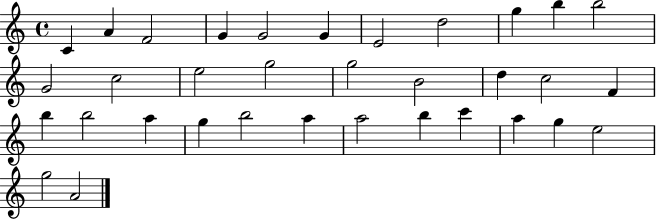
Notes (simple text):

C4/q A4/q F4/h G4/q G4/h G4/q E4/h D5/h G5/q B5/q B5/h G4/h C5/h E5/h G5/h G5/h B4/h D5/q C5/h F4/q B5/q B5/h A5/q G5/q B5/h A5/q A5/h B5/q C6/q A5/q G5/q E5/h G5/h A4/h